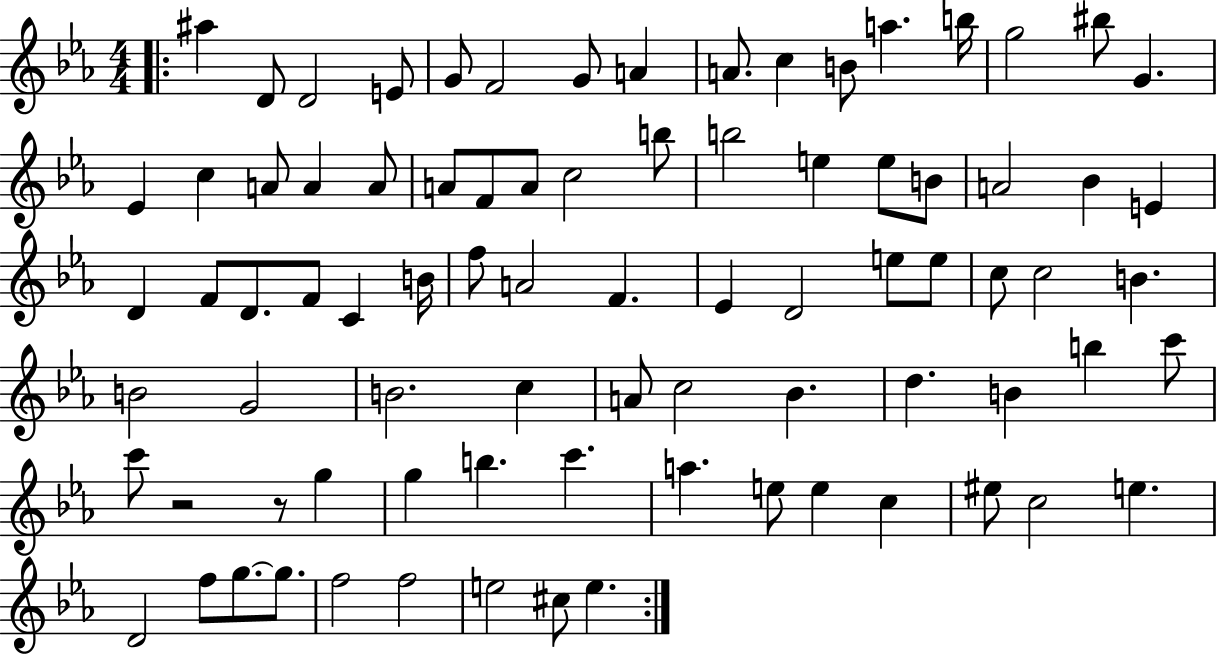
{
  \clef treble
  \numericTimeSignature
  \time 4/4
  \key ees \major
  \repeat volta 2 { \bar ".|:" ais''4 d'8 d'2 e'8 | g'8 f'2 g'8 a'4 | a'8. c''4 b'8 a''4. b''16 | g''2 bis''8 g'4. | \break ees'4 c''4 a'8 a'4 a'8 | a'8 f'8 a'8 c''2 b''8 | b''2 e''4 e''8 b'8 | a'2 bes'4 e'4 | \break d'4 f'8 d'8. f'8 c'4 b'16 | f''8 a'2 f'4. | ees'4 d'2 e''8 e''8 | c''8 c''2 b'4. | \break b'2 g'2 | b'2. c''4 | a'8 c''2 bes'4. | d''4. b'4 b''4 c'''8 | \break c'''8 r2 r8 g''4 | g''4 b''4. c'''4. | a''4. e''8 e''4 c''4 | eis''8 c''2 e''4. | \break d'2 f''8 g''8.~ g''8. | f''2 f''2 | e''2 cis''8 e''4. | }
}